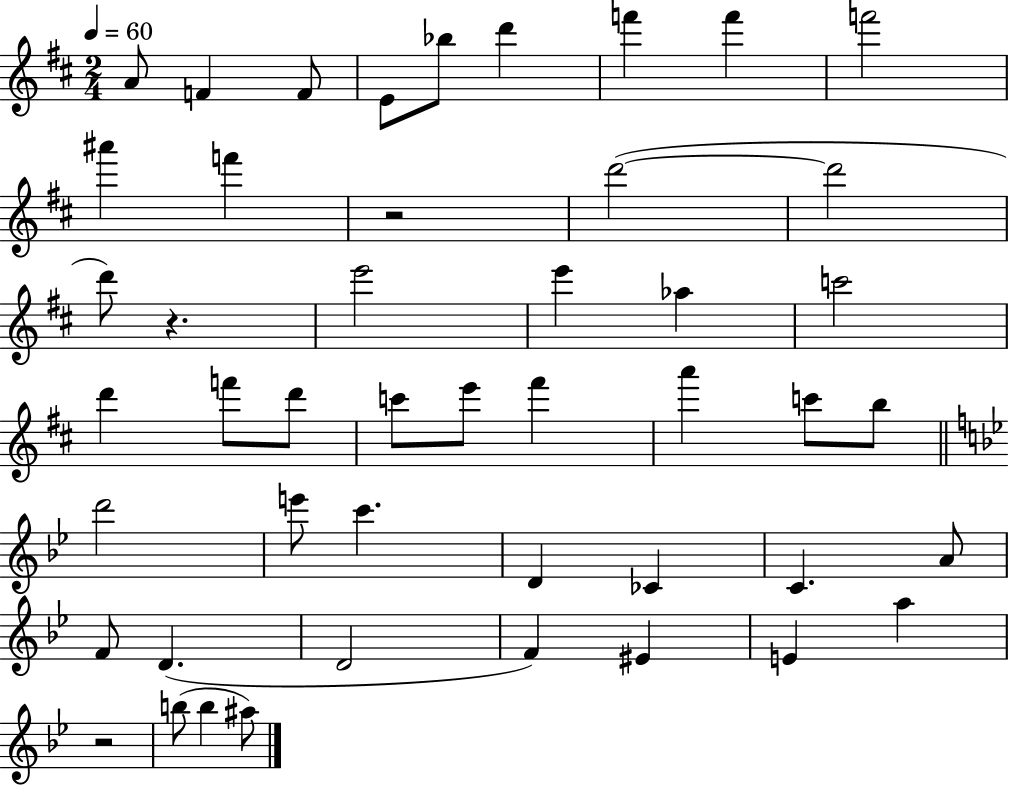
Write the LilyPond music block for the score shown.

{
  \clef treble
  \numericTimeSignature
  \time 2/4
  \key d \major
  \tempo 4 = 60
  a'8 f'4 f'8 | e'8 bes''8 d'''4 | f'''4 f'''4 | f'''2 | \break ais'''4 f'''4 | r2 | d'''2~( | d'''2 | \break d'''8) r4. | e'''2 | e'''4 aes''4 | c'''2 | \break d'''4 f'''8 d'''8 | c'''8 e'''8 fis'''4 | a'''4 c'''8 b''8 | \bar "||" \break \key bes \major d'''2 | e'''8 c'''4. | d'4 ces'4 | c'4. a'8 | \break f'8 d'4.( | d'2 | f'4) eis'4 | e'4 a''4 | \break r2 | b''8( b''4 ais''8) | \bar "|."
}